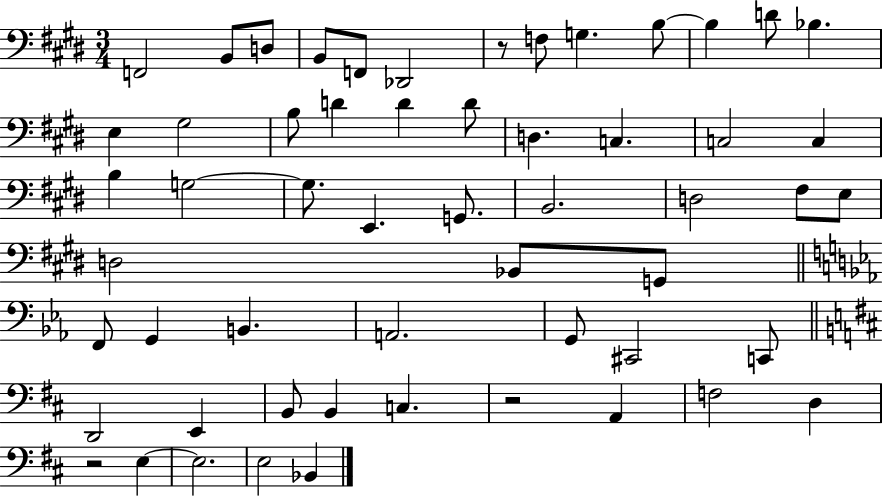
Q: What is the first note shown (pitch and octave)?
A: F2